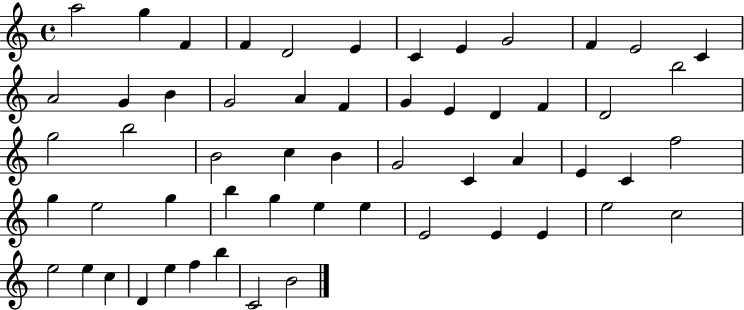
{
  \clef treble
  \time 4/4
  \defaultTimeSignature
  \key c \major
  a''2 g''4 f'4 | f'4 d'2 e'4 | c'4 e'4 g'2 | f'4 e'2 c'4 | \break a'2 g'4 b'4 | g'2 a'4 f'4 | g'4 e'4 d'4 f'4 | d'2 b''2 | \break g''2 b''2 | b'2 c''4 b'4 | g'2 c'4 a'4 | e'4 c'4 f''2 | \break g''4 e''2 g''4 | b''4 g''4 e''4 e''4 | e'2 e'4 e'4 | e''2 c''2 | \break e''2 e''4 c''4 | d'4 e''4 f''4 b''4 | c'2 b'2 | \bar "|."
}